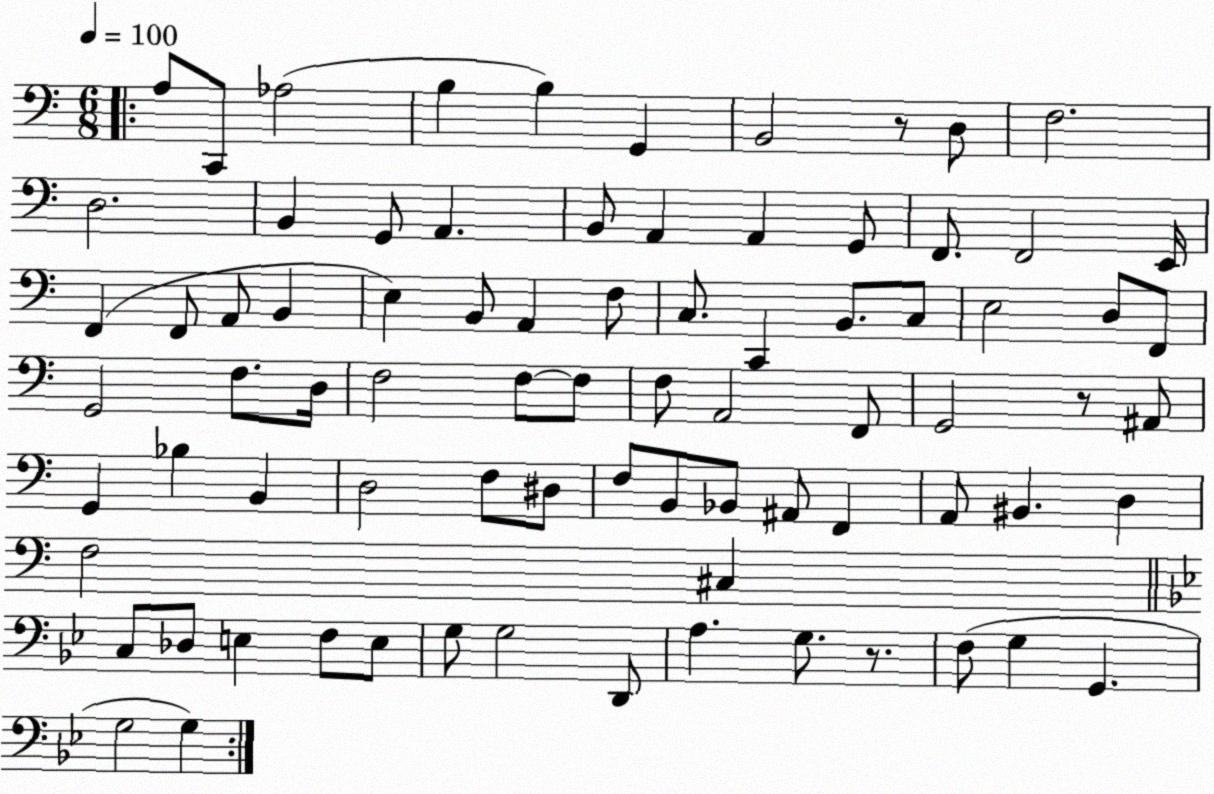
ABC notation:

X:1
T:
M:6/8
L:1/8
Q:1/4=100
K:C clef=bass
|: A, C,, (_A,4 | B,2 B,2) G,,2 | B,,4 z D, | F,6 |
D,6 | B,,2 G,, A,,3 | B,, A,,2 A,,2 G,, | F,,3/2 F,,4 E,,/2 |
(F,,2 F,, A,, B,,2 | E,2) B,, A,,2 F, | C,3/2 C,,2 B,,3/2 C, | E,4 D, F,, |
G,,4 F,3/2 D,/2 | F,4 F,- F, | F, A,,4 F,, | G,,4 z ^A,, |
G,,2 _B,2 =B,,2 | D,4 F, ^D, | F, B,, _B,, ^A,, F,,2 | A,, ^B,,3 D,2 |
F,4 ^C,2 ||
K:Bb clef=bass
C, _D, =E,2 F, =E, | G, G,4 D,, | A,3 G,3/2 z3/2 | (F, G,2 G,,3 |
G,4 G,2) :|